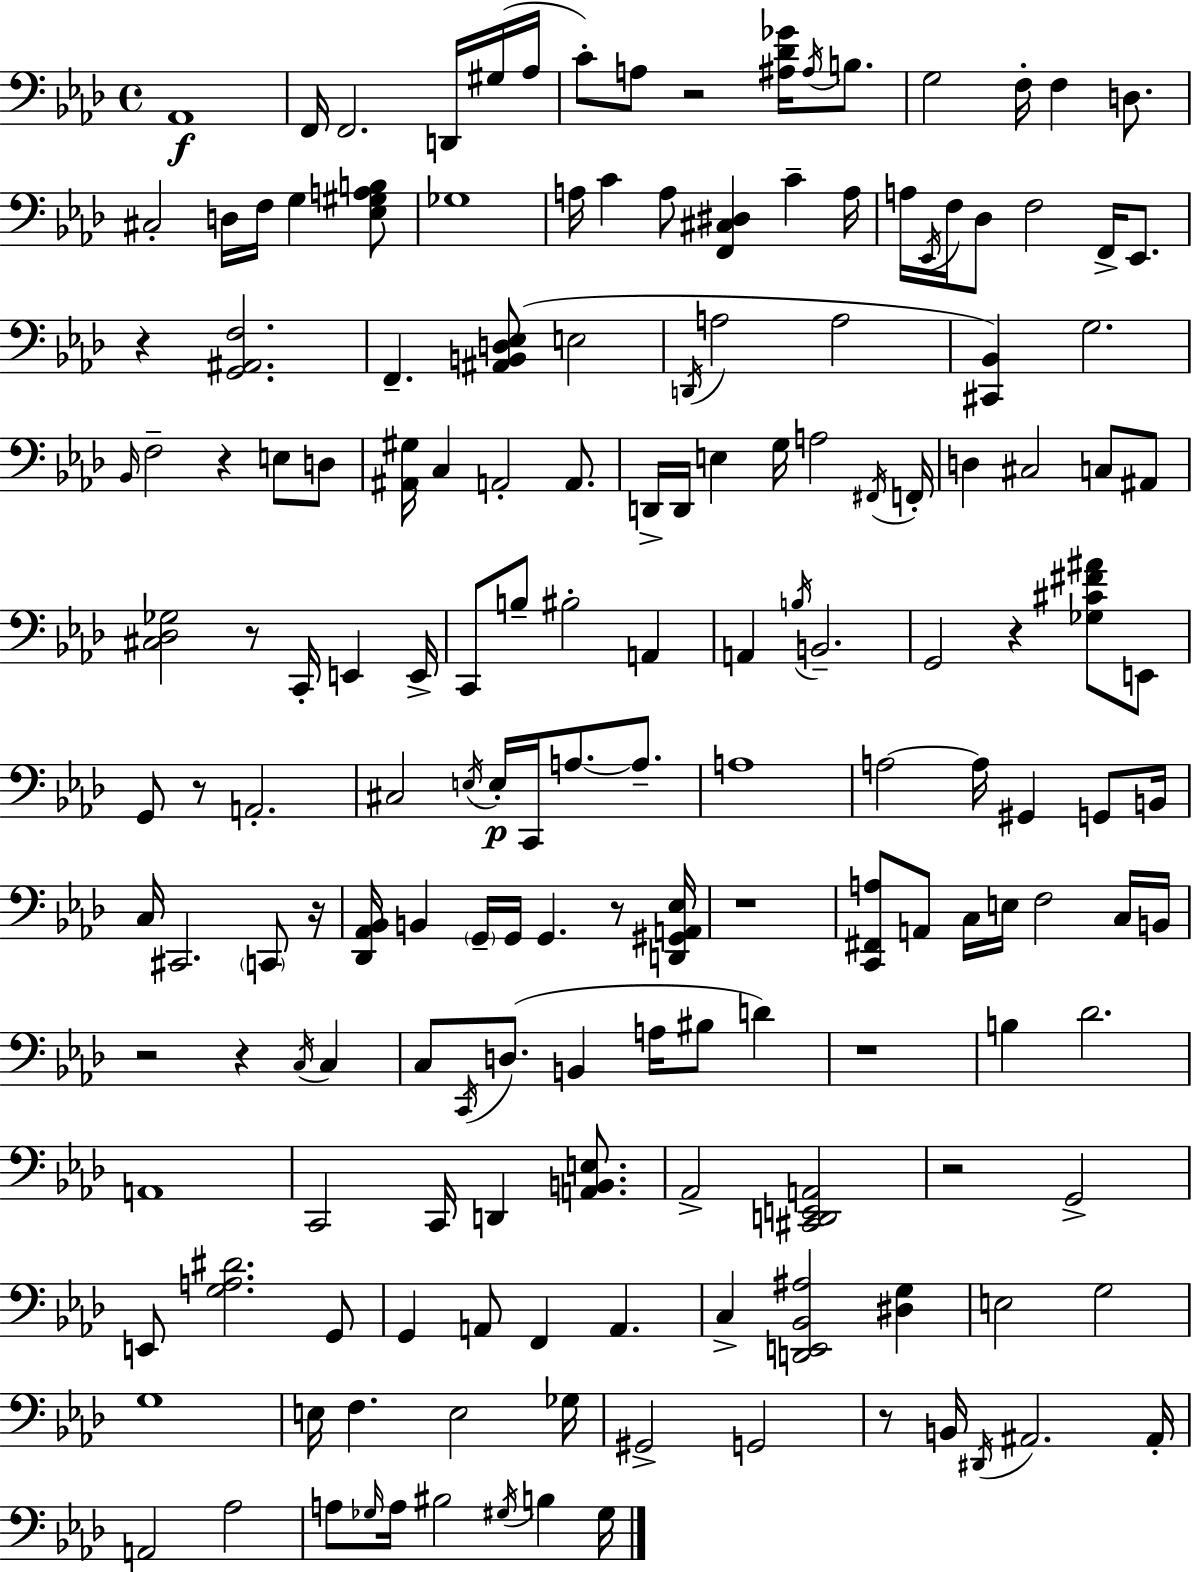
Ab2/w F2/s F2/h. D2/s G#3/s Ab3/s C4/e A3/e R/h [A#3,Db4,Gb4]/s {A#3/s} B3/e. G3/h F3/s F3/q D3/e. C#3/h D3/s F3/s G3/q [Eb3,G#3,A3,B3]/e Gb3/w A3/s C4/q A3/e [F2,C#3,D#3]/q C4/q A3/s A3/s {Eb2/s} F3/s Db3/e F3/h F2/s Eb2/e. R/q [G2,A#2,F3]/h. F2/q. [A#2,B2,D3,Eb3]/e E3/h {D2/s} A3/h A3/h [C#2,Bb2]/q G3/h. {Bb2/s} F3/h R/q E3/e D3/e [A#2,G#3]/s C3/q A2/h A2/e. D2/s D2/s E3/q G3/s A3/h {F#2/s} F2/s D3/q C#3/h C3/e A#2/e [C#3,Db3,Gb3]/h R/e C2/s E2/q E2/s C2/e B3/e B#3/h A2/q A2/q {B3/s} B2/h. G2/h R/q [Gb3,C#4,F#4,A#4]/e E2/e G2/e R/e A2/h. C#3/h {E3/s} E3/s C2/s A3/e. A3/e. A3/w A3/h A3/s G#2/q G2/e B2/s C3/s C#2/h. C2/e R/s [Db2,Ab2,Bb2]/s B2/q G2/s G2/s G2/q. R/e [D2,G#2,A2,Eb3]/s R/w [C2,F#2,A3]/e A2/e C3/s E3/s F3/h C3/s B2/s R/h R/q {C3/s} C3/q C3/e {C2/s} D3/e. B2/q A3/s B#3/e D4/q R/w B3/q Db4/h. A2/w C2/h C2/s D2/q [A2,B2,E3]/e. Ab2/h [C#2,D2,E2,A2]/h R/h G2/h E2/e [G3,A3,D#4]/h. G2/e G2/q A2/e F2/q A2/q. C3/q [D2,E2,Bb2,A#3]/h [D#3,G3]/q E3/h G3/h G3/w E3/s F3/q. E3/h Gb3/s G#2/h G2/h R/e B2/s {D#2/s} A#2/h. A#2/s A2/h Ab3/h A3/e {Gb3/s} A3/s B#3/h {G#3/s} B3/q G#3/s